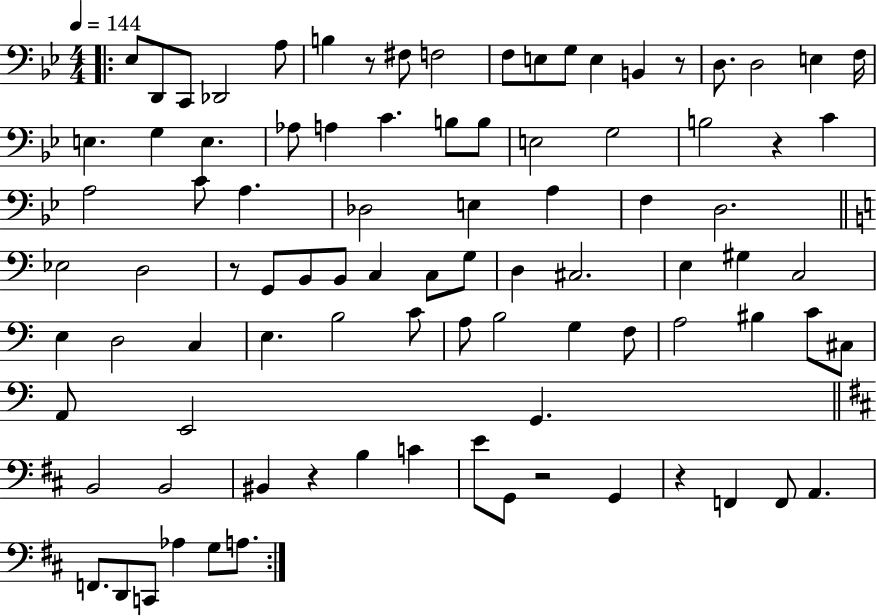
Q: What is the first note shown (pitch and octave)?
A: Eb3